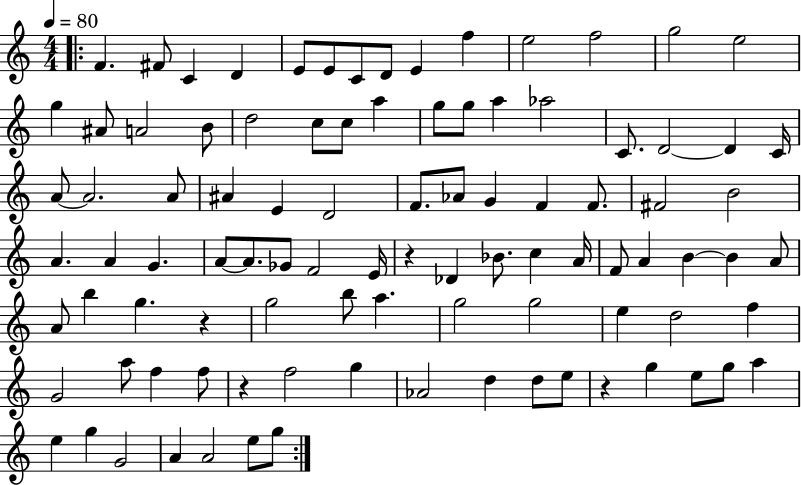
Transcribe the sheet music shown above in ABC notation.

X:1
T:
M:4/4
L:1/8
Q:1/4=80
K:C
|: F3 ^F C2 D2 | E E C D E2 f2 | e4 f4 | g4 e4 |
g2 ^A =A4 B | d4 c c a2 | g g a2 _a4 | C3/2 D4- D2 C/2 |
A- A6 A | ^A2 E2 D4 | F3/2 _A G2 F2 F3/2 | ^F4 B4 |
A3 A2 G3 | A- A3/2 _G F4 E/2 | z2 _D2 _B3/2 c2 A/2 | F A2 B2- B2 A |
A b2 g3 z2 | g4 b a3 | g4 g4 | e2 d4 f2 |
G4 a f2 f | z2 f4 g2 | _A4 d2 d e | z2 g2 e g a2 |
e2 g2 G4 | A2 A4 e g :|